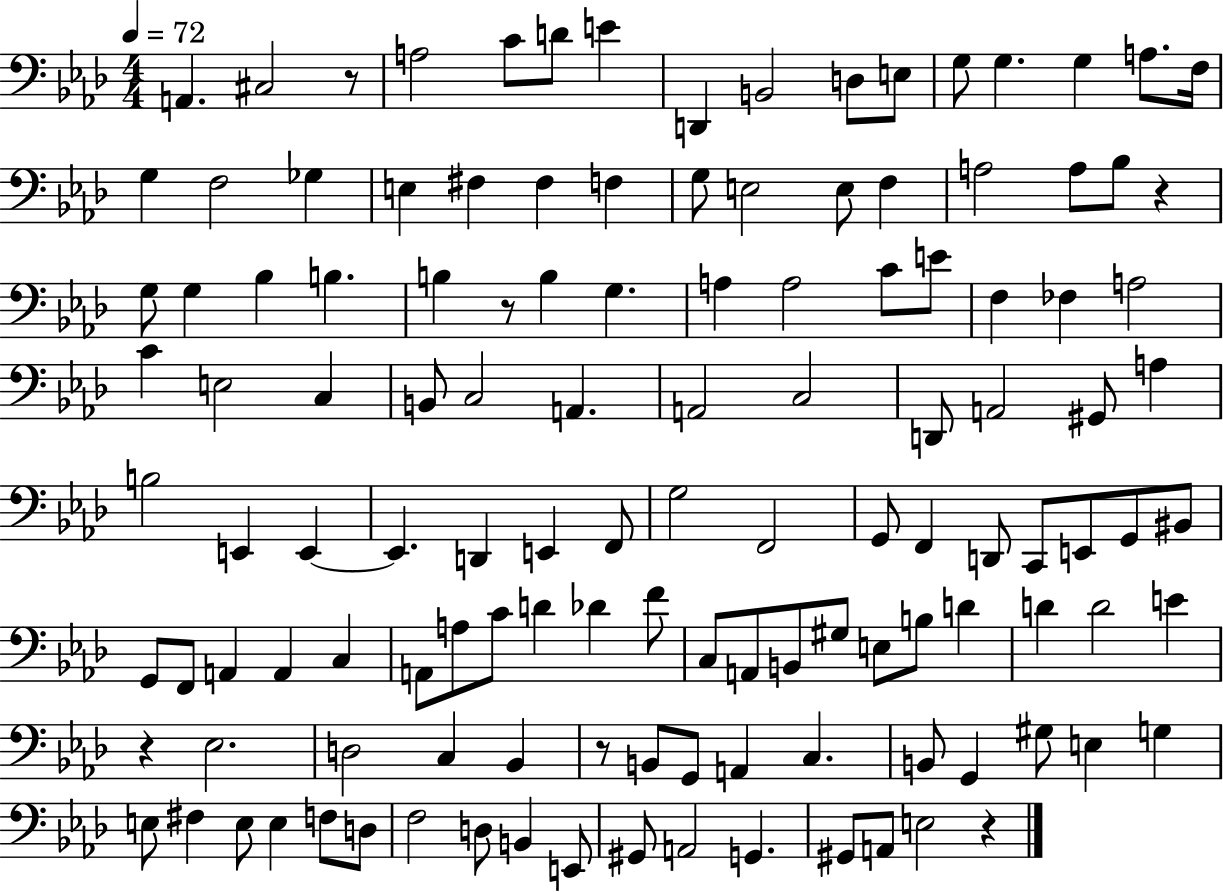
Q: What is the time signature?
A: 4/4